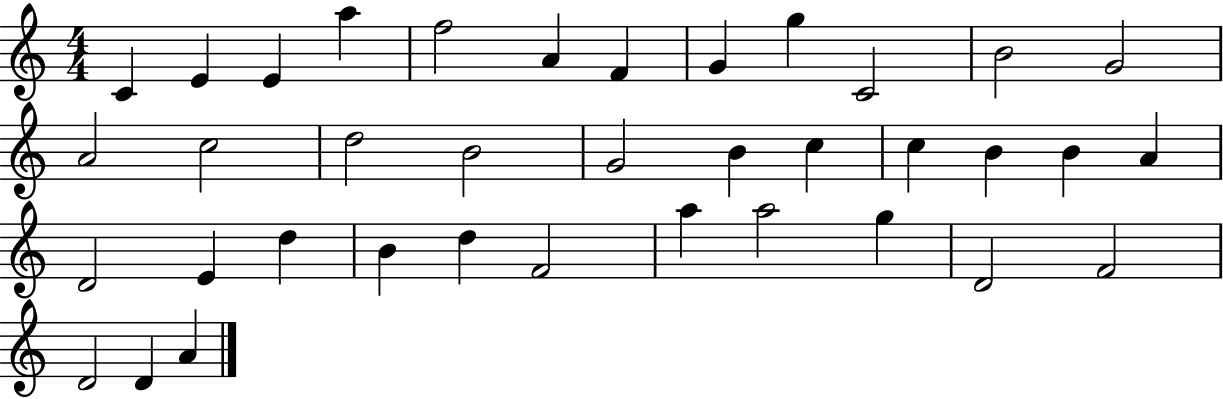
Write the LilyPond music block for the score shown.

{
  \clef treble
  \numericTimeSignature
  \time 4/4
  \key c \major
  c'4 e'4 e'4 a''4 | f''2 a'4 f'4 | g'4 g''4 c'2 | b'2 g'2 | \break a'2 c''2 | d''2 b'2 | g'2 b'4 c''4 | c''4 b'4 b'4 a'4 | \break d'2 e'4 d''4 | b'4 d''4 f'2 | a''4 a''2 g''4 | d'2 f'2 | \break d'2 d'4 a'4 | \bar "|."
}